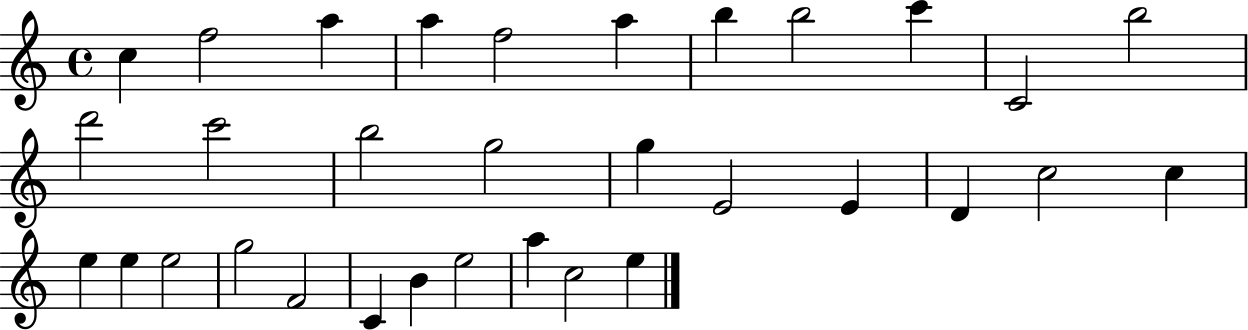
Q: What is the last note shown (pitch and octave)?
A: E5